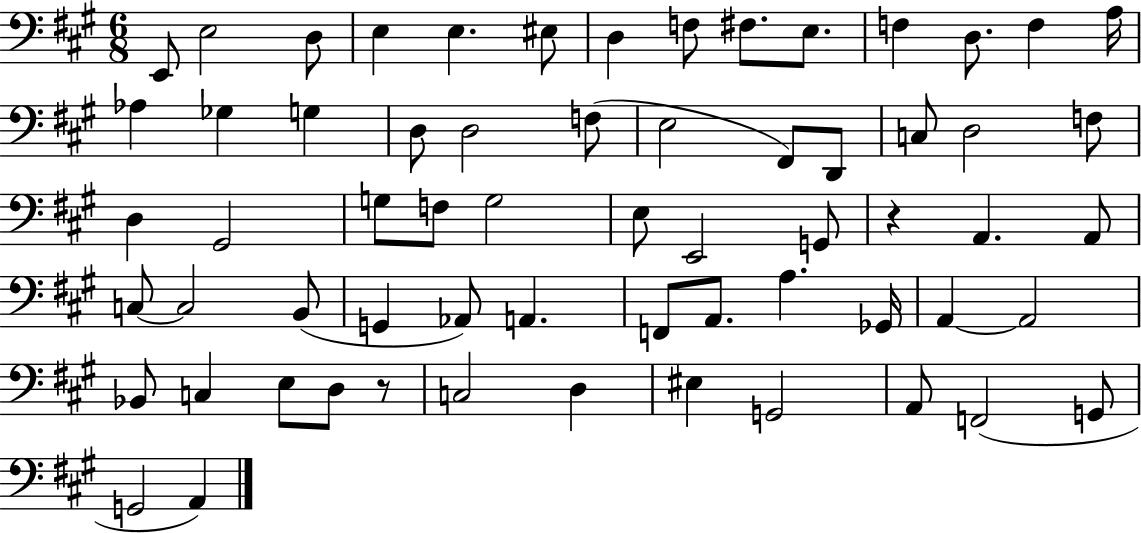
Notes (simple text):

E2/e E3/h D3/e E3/q E3/q. E#3/e D3/q F3/e F#3/e. E3/e. F3/q D3/e. F3/q A3/s Ab3/q Gb3/q G3/q D3/e D3/h F3/e E3/h F#2/e D2/e C3/e D3/h F3/e D3/q G#2/h G3/e F3/e G3/h E3/e E2/h G2/e R/q A2/q. A2/e C3/e C3/h B2/e G2/q Ab2/e A2/q. F2/e A2/e. A3/q. Gb2/s A2/q A2/h Bb2/e C3/q E3/e D3/e R/e C3/h D3/q E#3/q G2/h A2/e F2/h G2/e G2/h A2/q